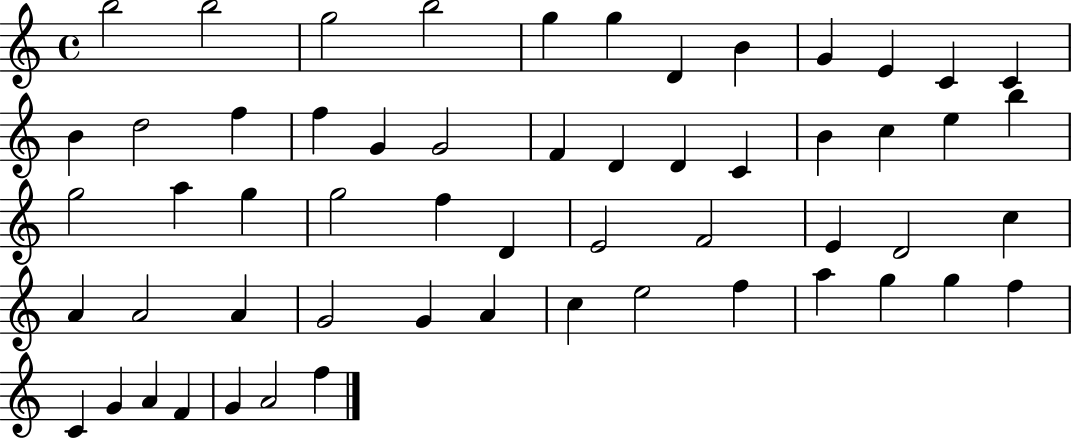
{
  \clef treble
  \time 4/4
  \defaultTimeSignature
  \key c \major
  b''2 b''2 | g''2 b''2 | g''4 g''4 d'4 b'4 | g'4 e'4 c'4 c'4 | \break b'4 d''2 f''4 | f''4 g'4 g'2 | f'4 d'4 d'4 c'4 | b'4 c''4 e''4 b''4 | \break g''2 a''4 g''4 | g''2 f''4 d'4 | e'2 f'2 | e'4 d'2 c''4 | \break a'4 a'2 a'4 | g'2 g'4 a'4 | c''4 e''2 f''4 | a''4 g''4 g''4 f''4 | \break c'4 g'4 a'4 f'4 | g'4 a'2 f''4 | \bar "|."
}